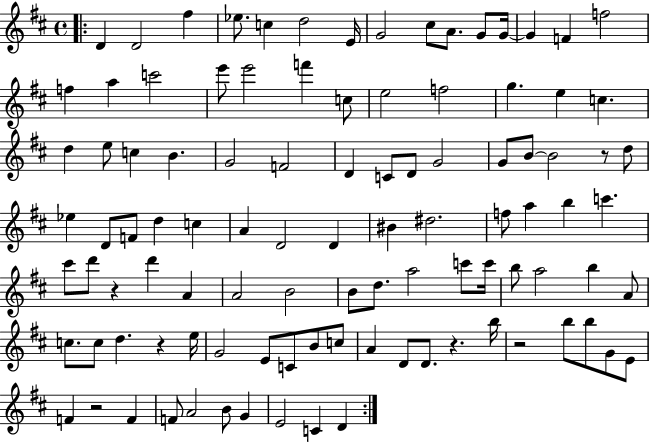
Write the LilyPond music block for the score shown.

{
  \clef treble
  \time 4/4
  \defaultTimeSignature
  \key d \major
  \repeat volta 2 { \bar ".|:" d'4 d'2 fis''4 | ees''8. c''4 d''2 e'16 | g'2 cis''8 a'8. g'8 g'16~ | g'4 f'4 f''2 | \break f''4 a''4 c'''2 | e'''8 e'''2 f'''4 c''8 | e''2 f''2 | g''4. e''4 c''4. | \break d''4 e''8 c''4 b'4. | g'2 f'2 | d'4 c'8 d'8 g'2 | g'8 b'8~ b'2 r8 d''8 | \break ees''4 d'8 f'8 d''4 c''4 | a'4 d'2 d'4 | bis'4 dis''2. | f''8 a''4 b''4 c'''4. | \break cis'''8 d'''8 r4 d'''4 a'4 | a'2 b'2 | b'8 d''8. a''2 c'''8 c'''16 | b''8 a''2 b''4 a'8 | \break c''8. c''8 d''4. r4 e''16 | g'2 e'8 c'8 b'8 c''8 | a'4 d'8 d'8. r4. b''16 | r2 b''8 b''8 g'8 e'8 | \break f'4 r2 f'4 | f'8 a'2 b'8 g'4 | e'2 c'4 d'4 | }
}